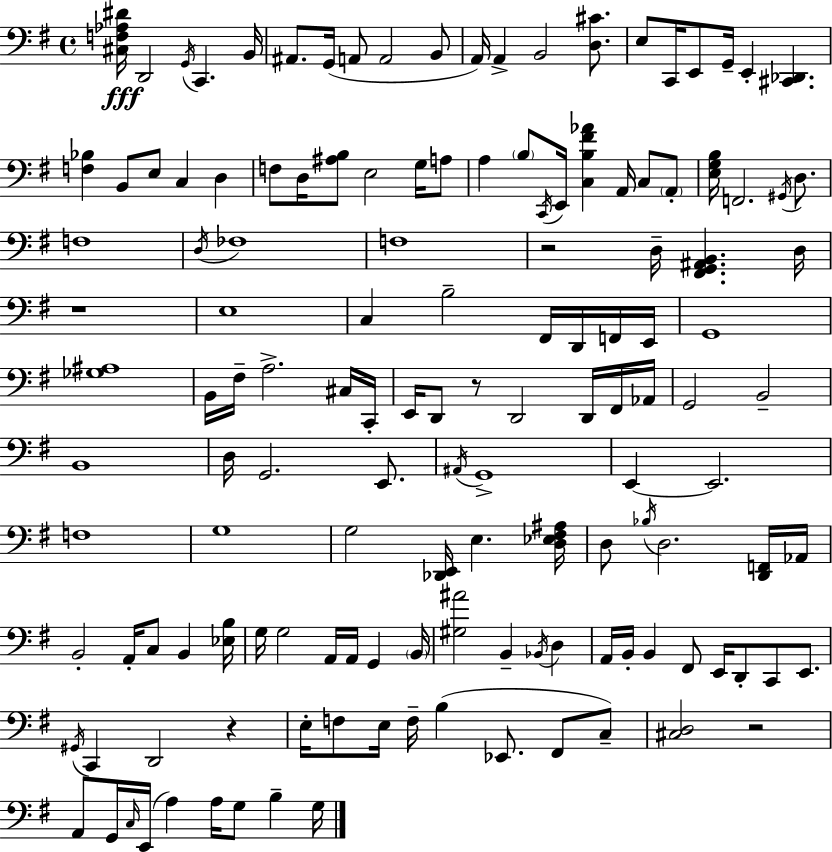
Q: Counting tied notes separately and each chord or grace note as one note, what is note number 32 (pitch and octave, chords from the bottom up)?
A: A3